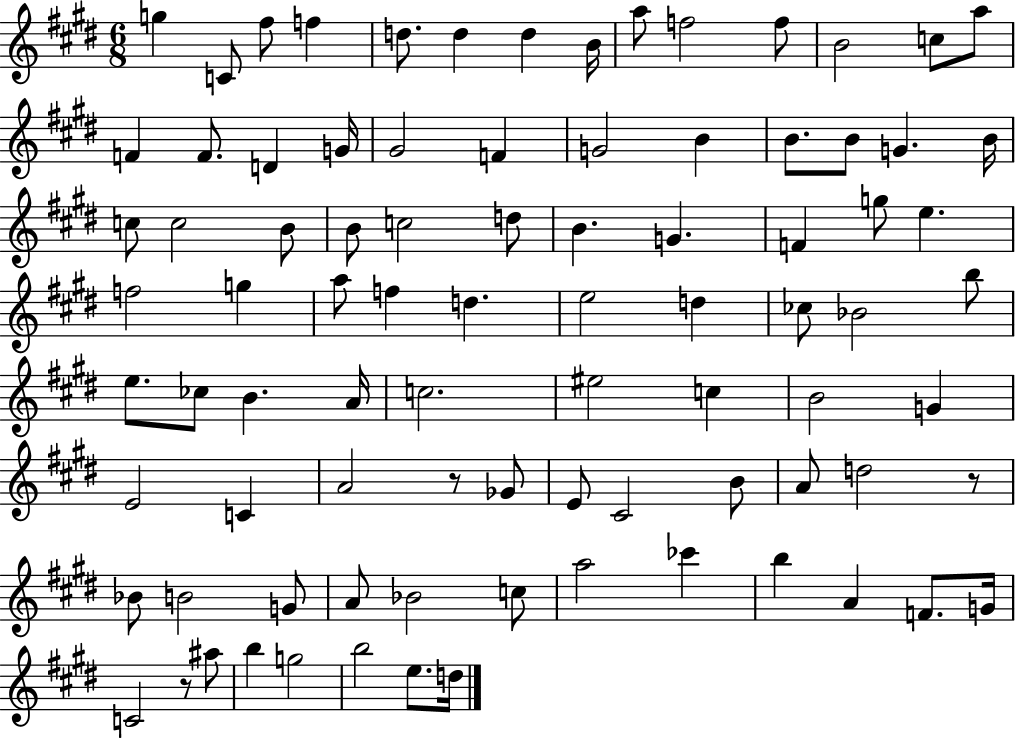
{
  \clef treble
  \numericTimeSignature
  \time 6/8
  \key e \major
  g''4 c'8 fis''8 f''4 | d''8. d''4 d''4 b'16 | a''8 f''2 f''8 | b'2 c''8 a''8 | \break f'4 f'8. d'4 g'16 | gis'2 f'4 | g'2 b'4 | b'8. b'8 g'4. b'16 | \break c''8 c''2 b'8 | b'8 c''2 d''8 | b'4. g'4. | f'4 g''8 e''4. | \break f''2 g''4 | a''8 f''4 d''4. | e''2 d''4 | ces''8 bes'2 b''8 | \break e''8. ces''8 b'4. a'16 | c''2. | eis''2 c''4 | b'2 g'4 | \break e'2 c'4 | a'2 r8 ges'8 | e'8 cis'2 b'8 | a'8 d''2 r8 | \break bes'8 b'2 g'8 | a'8 bes'2 c''8 | a''2 ces'''4 | b''4 a'4 f'8. g'16 | \break c'2 r8 ais''8 | b''4 g''2 | b''2 e''8. d''16 | \bar "|."
}